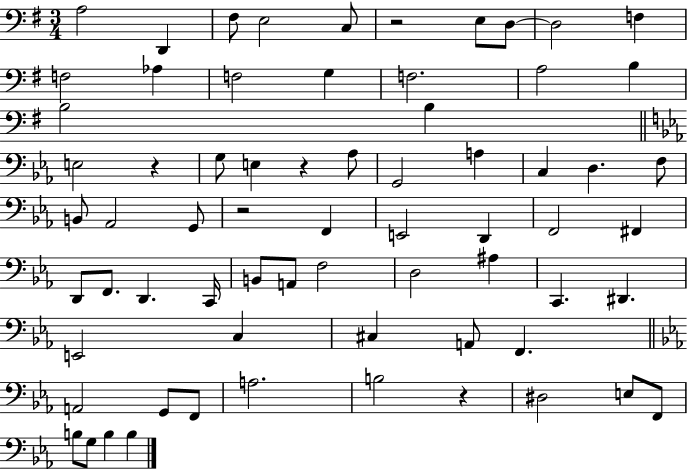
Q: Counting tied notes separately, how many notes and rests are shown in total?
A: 68